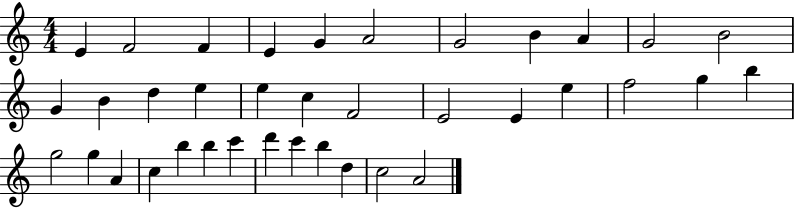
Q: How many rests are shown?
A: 0